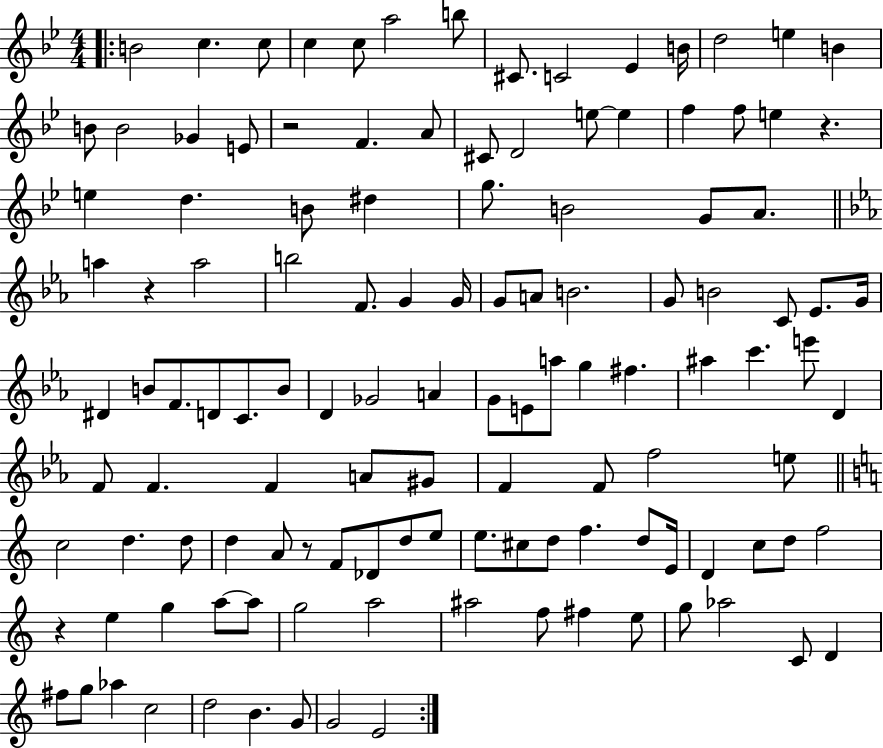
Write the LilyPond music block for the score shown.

{
  \clef treble
  \numericTimeSignature
  \time 4/4
  \key bes \major
  \repeat volta 2 { \bar ".|:" b'2 c''4. c''8 | c''4 c''8 a''2 b''8 | cis'8. c'2 ees'4 b'16 | d''2 e''4 b'4 | \break b'8 b'2 ges'4 e'8 | r2 f'4. a'8 | cis'8 d'2 e''8~ e''4 | f''4 f''8 e''4 r4. | \break e''4 d''4. b'8 dis''4 | g''8. b'2 g'8 a'8. | \bar "||" \break \key ees \major a''4 r4 a''2 | b''2 f'8. g'4 g'16 | g'8 a'8 b'2. | g'8 b'2 c'8 ees'8. g'16 | \break dis'4 b'8 f'8. d'8 c'8. b'8 | d'4 ges'2 a'4 | g'8 e'8 a''8 g''4 fis''4. | ais''4 c'''4. e'''8 d'4 | \break f'8 f'4. f'4 a'8 gis'8 | f'4 f'8 f''2 e''8 | \bar "||" \break \key c \major c''2 d''4. d''8 | d''4 a'8 r8 f'8 des'8 d''8 e''8 | e''8. cis''8 d''8 f''4. d''8 e'16 | d'4 c''8 d''8 f''2 | \break r4 e''4 g''4 a''8~ a''8 | g''2 a''2 | ais''2 f''8 fis''4 e''8 | g''8 aes''2 c'8 d'4 | \break fis''8 g''8 aes''4 c''2 | d''2 b'4. g'8 | g'2 e'2 | }
}